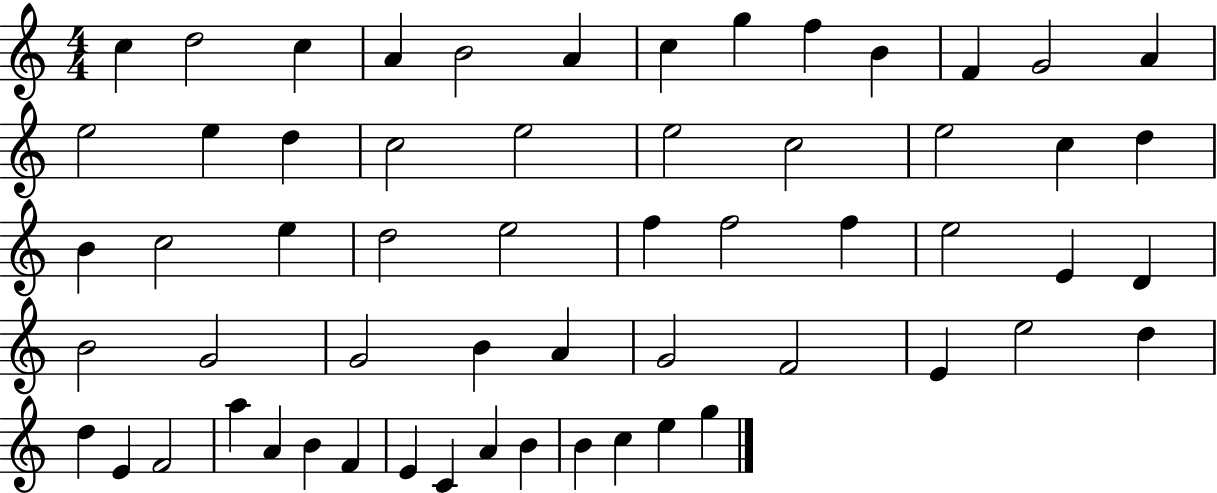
{
  \clef treble
  \numericTimeSignature
  \time 4/4
  \key c \major
  c''4 d''2 c''4 | a'4 b'2 a'4 | c''4 g''4 f''4 b'4 | f'4 g'2 a'4 | \break e''2 e''4 d''4 | c''2 e''2 | e''2 c''2 | e''2 c''4 d''4 | \break b'4 c''2 e''4 | d''2 e''2 | f''4 f''2 f''4 | e''2 e'4 d'4 | \break b'2 g'2 | g'2 b'4 a'4 | g'2 f'2 | e'4 e''2 d''4 | \break d''4 e'4 f'2 | a''4 a'4 b'4 f'4 | e'4 c'4 a'4 b'4 | b'4 c''4 e''4 g''4 | \break \bar "|."
}